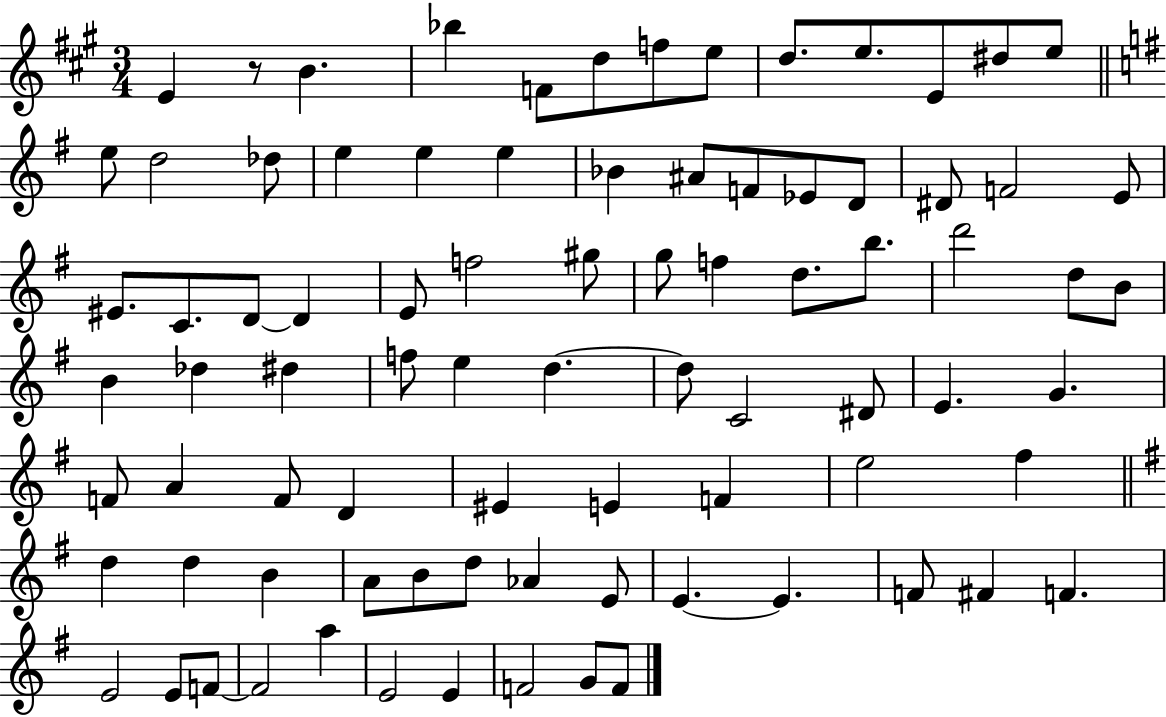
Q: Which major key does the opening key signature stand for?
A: A major